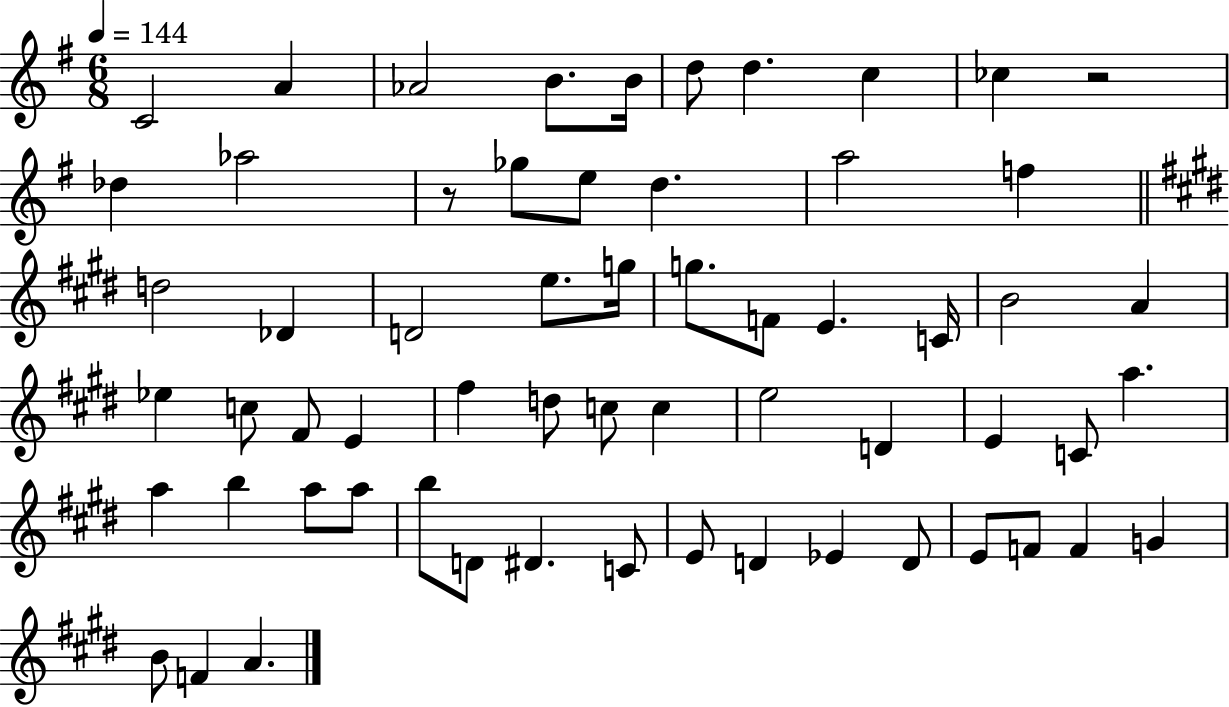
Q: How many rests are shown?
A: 2